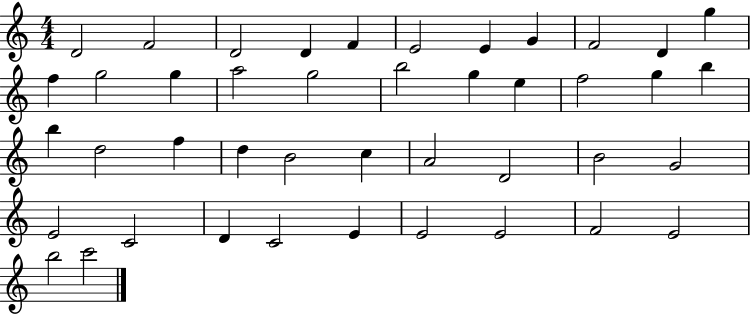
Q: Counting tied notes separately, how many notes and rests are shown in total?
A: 43